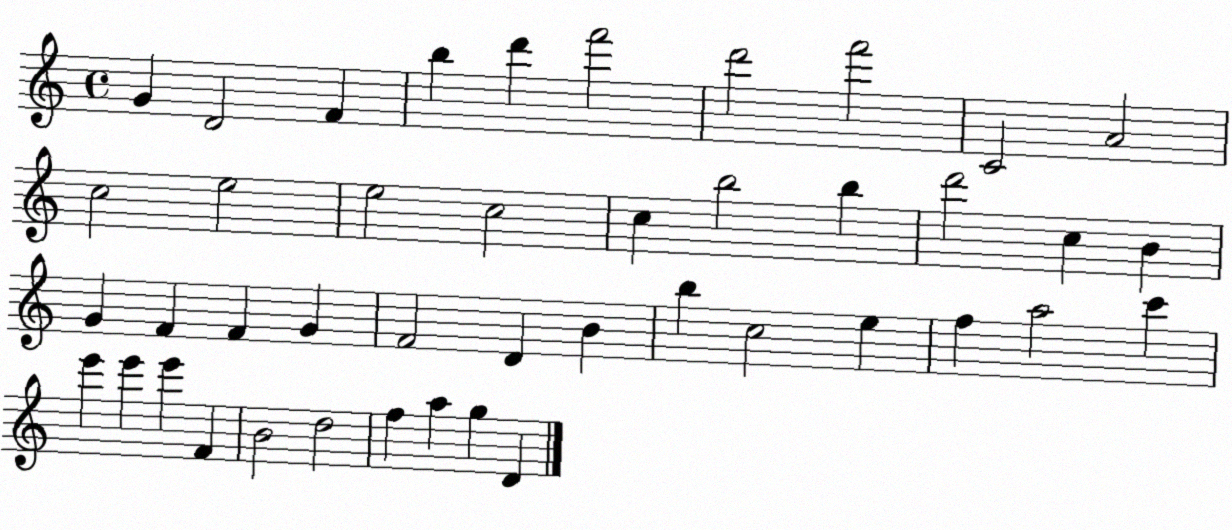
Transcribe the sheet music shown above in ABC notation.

X:1
T:
M:C
L:1/8
K:C
G2 D4 F2 | b2 d'2 f'4 | d'4 f'4 | C4 A4 |
c4 e4 | e4 c4 | c2 b4 b2 | d'4 c2 B2 |
G2 F2 F2 G2 | F4 D2 B2 | b2 c4 e2 | f2 a4 c'2 |
e'2 e'2 e'2 F2 | B4 d4 | f2 a2 g2 D2 |]